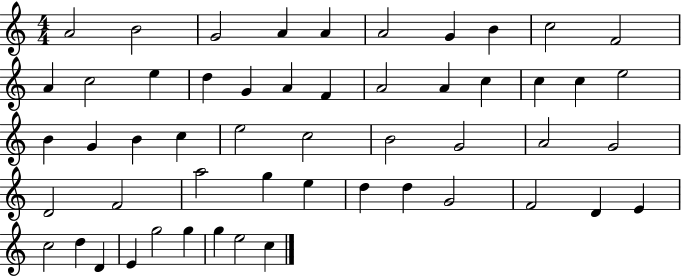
{
  \clef treble
  \numericTimeSignature
  \time 4/4
  \key c \major
  a'2 b'2 | g'2 a'4 a'4 | a'2 g'4 b'4 | c''2 f'2 | \break a'4 c''2 e''4 | d''4 g'4 a'4 f'4 | a'2 a'4 c''4 | c''4 c''4 e''2 | \break b'4 g'4 b'4 c''4 | e''2 c''2 | b'2 g'2 | a'2 g'2 | \break d'2 f'2 | a''2 g''4 e''4 | d''4 d''4 g'2 | f'2 d'4 e'4 | \break c''2 d''4 d'4 | e'4 g''2 g''4 | g''4 e''2 c''4 | \bar "|."
}